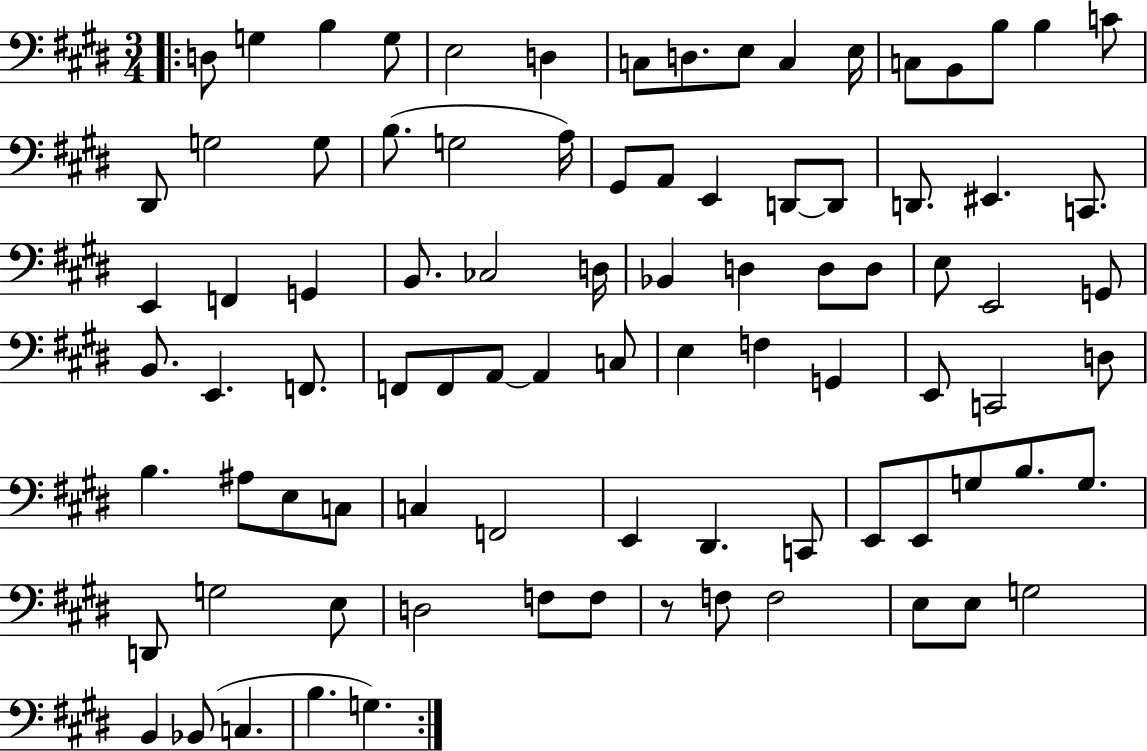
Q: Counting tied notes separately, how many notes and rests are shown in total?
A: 88